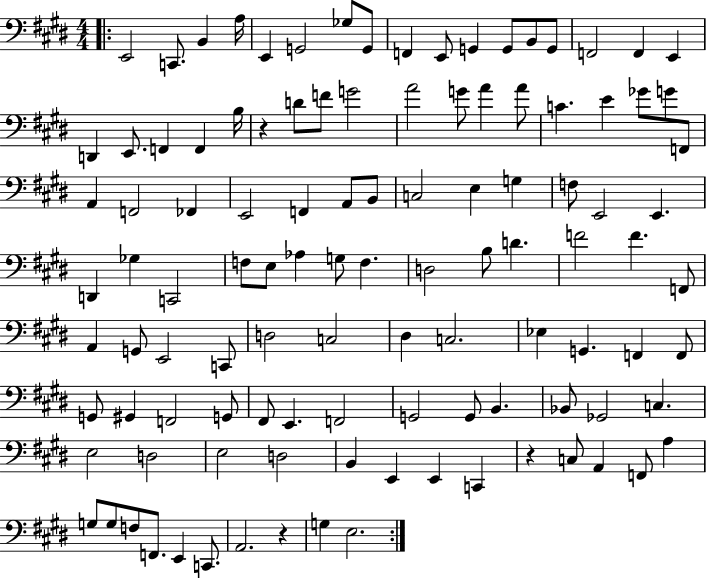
{
  \clef bass
  \numericTimeSignature
  \time 4/4
  \key e \major
  \repeat volta 2 { \bar ".|:" e,2 c,8. b,4 a16 | e,4 g,2 ges8 g,8 | f,4 e,8 g,4 g,8 b,8 g,8 | f,2 f,4 e,4 | \break d,4 e,8. f,4 f,4 b16 | r4 d'8 f'8 g'2 | a'2 g'8 a'4 a'8 | c'4. e'4 ges'8 g'8 f,8 | \break a,4 f,2 fes,4 | e,2 f,4 a,8 b,8 | c2 e4 g4 | f8 e,2 e,4. | \break d,4 ges4 c,2 | f8 e8 aes4 g8 f4. | d2 b8 d'4. | f'2 f'4. f,8 | \break a,4 g,8 e,2 c,8 | d2 c2 | dis4 c2. | ees4 g,4. f,4 f,8 | \break g,8 gis,4 f,2 g,8 | fis,8 e,4. f,2 | g,2 g,8 b,4. | bes,8 ges,2 c4. | \break e2 d2 | e2 d2 | b,4 e,4 e,4 c,4 | r4 c8 a,4 f,8 a4 | \break g8 g8 f8 f,8. e,4 c,8. | a,2. r4 | g4 e2. | }
}